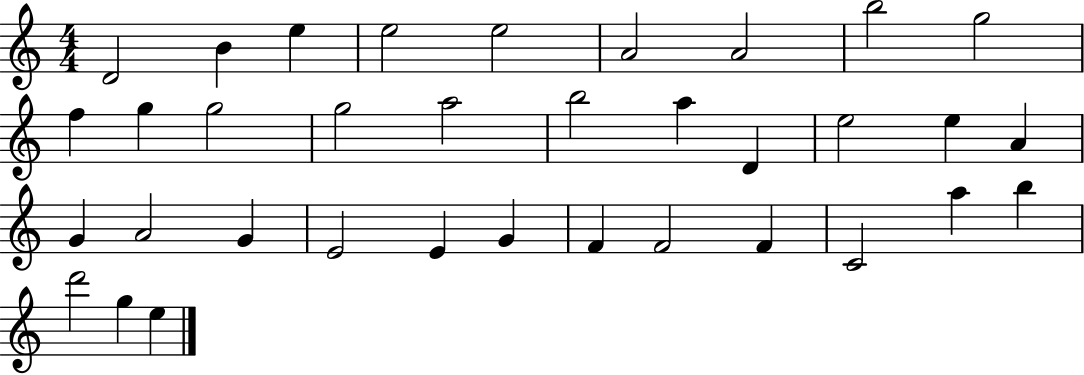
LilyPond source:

{
  \clef treble
  \numericTimeSignature
  \time 4/4
  \key c \major
  d'2 b'4 e''4 | e''2 e''2 | a'2 a'2 | b''2 g''2 | \break f''4 g''4 g''2 | g''2 a''2 | b''2 a''4 d'4 | e''2 e''4 a'4 | \break g'4 a'2 g'4 | e'2 e'4 g'4 | f'4 f'2 f'4 | c'2 a''4 b''4 | \break d'''2 g''4 e''4 | \bar "|."
}